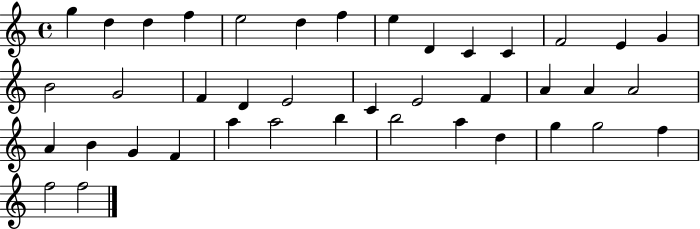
{
  \clef treble
  \time 4/4
  \defaultTimeSignature
  \key c \major
  g''4 d''4 d''4 f''4 | e''2 d''4 f''4 | e''4 d'4 c'4 c'4 | f'2 e'4 g'4 | \break b'2 g'2 | f'4 d'4 e'2 | c'4 e'2 f'4 | a'4 a'4 a'2 | \break a'4 b'4 g'4 f'4 | a''4 a''2 b''4 | b''2 a''4 d''4 | g''4 g''2 f''4 | \break f''2 f''2 | \bar "|."
}